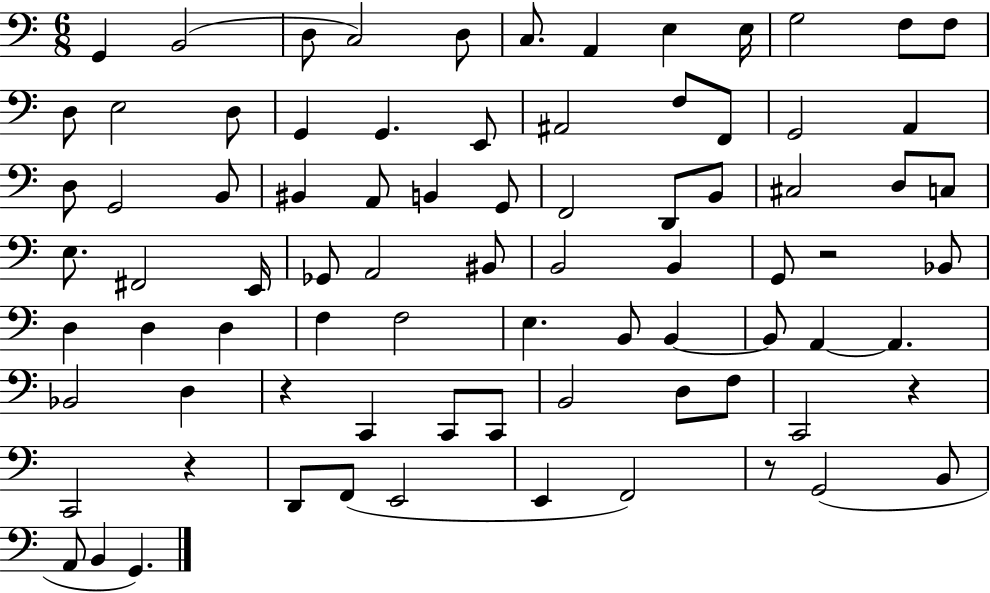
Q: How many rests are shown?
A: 5